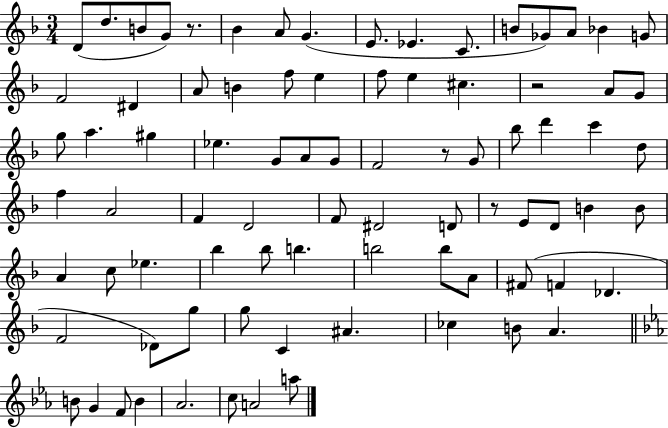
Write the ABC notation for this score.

X:1
T:
M:3/4
L:1/8
K:F
(D d3/2 =B G) z3/2 | B2 A (G3 | E3/2 _E3 C3/2 | =B _G) A _B2 =G |
F4 ^D2 | A =B2 f e2 | f e2 ^c3 | z4 A G |
g a3 ^g2 | _e3 G A G | F4 z G | b d'2 c'2 d |
f2 A4 | F2 D4 | F ^D4 =D | z E D =B2 =B |
A2 c _e3 | b2 b =b3 | =b4 =b A | (^F =F2 _D3 |
F4 _D) g | g C2 ^A3 | _c2 =B A3 ||
K:Eb
=B G2 F =B2 | A6 | c =A4 =a |]